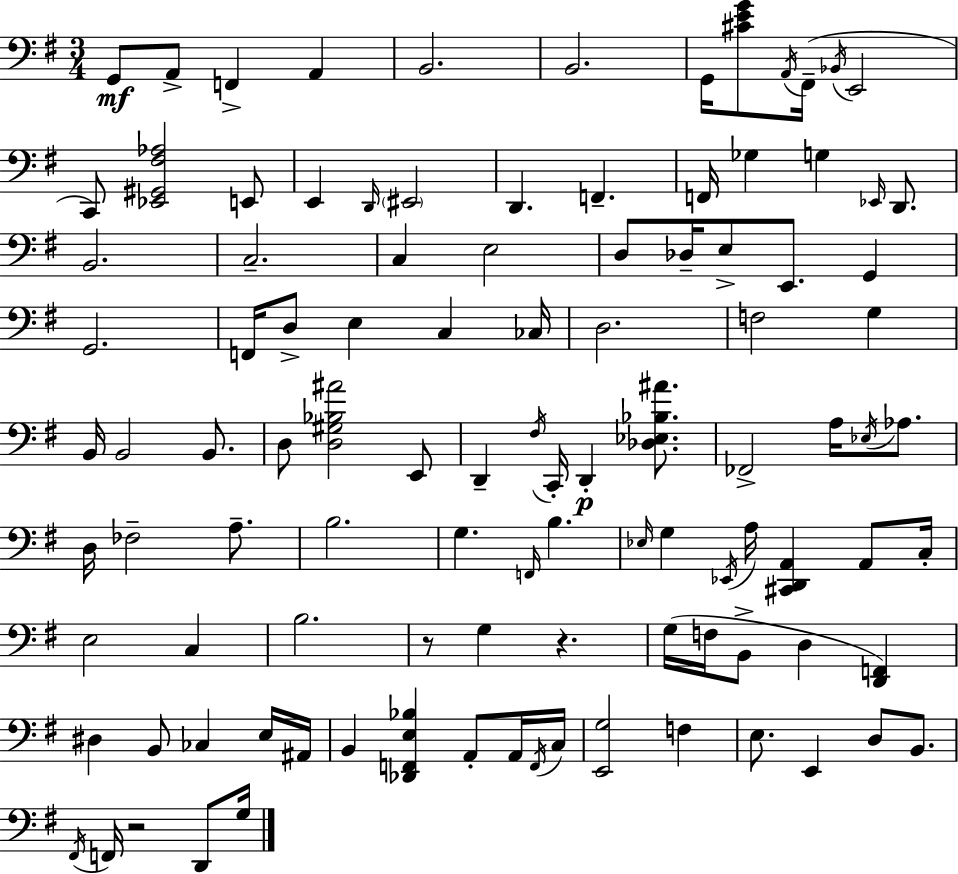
{
  \clef bass
  \numericTimeSignature
  \time 3/4
  \key g \major
  g,8\mf a,8-> f,4-> a,4 | b,2. | b,2. | g,16 <cis' e' g'>8 \acciaccatura { a,16 } fis,16--( \acciaccatura { bes,16 } e,2 | \break c,8) <ees, gis, fis aes>2 e,8 | e,4 \grace { d,16 } \parenthesize eis,2 | d,4. f,4.-- | f,16 ges4 g4 \grace { ees,16 } d,8. | \break b,2. | c2.-- | c4 e2 | d8 des16-- e8-> e,8. g,4 | \break g,2. | f,16 d8-> e4 c4 ces16 | d2. | f2 g4 | \break b,16 b,2 b,8. | d8 <d gis bes ais'>2 e,8 | d,4-- \acciaccatura { fis16 } c,16-. d,4-.\p <des ees bes ais'>8. | fes,2-> a16 \acciaccatura { ees16 } aes8. | \break d16 fes2-- a8.-- | b2. | g4. \grace { f,16 } b4. | \grace { ees16 } g4 \acciaccatura { ees,16 } a16 <cis, d, a,>4 a,8 c16-. | \break e2 c4 | b2. | r8 g4 r4. | g16( f16 b,8-> d4 <d, f,>4) | \break dis4 b,8 ces4 e16 ais,16 | b,4 <des, f, e bes>4 a,8-. a,16 \acciaccatura { f,16 } c16 | <e, g>2 f4 | e8. e,4 d8 b,8. | \break \acciaccatura { fis,16 } f,16 r2 d,8 g16 | \bar "|."
}